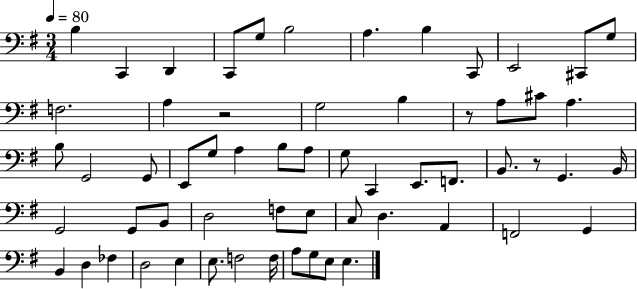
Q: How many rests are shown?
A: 3